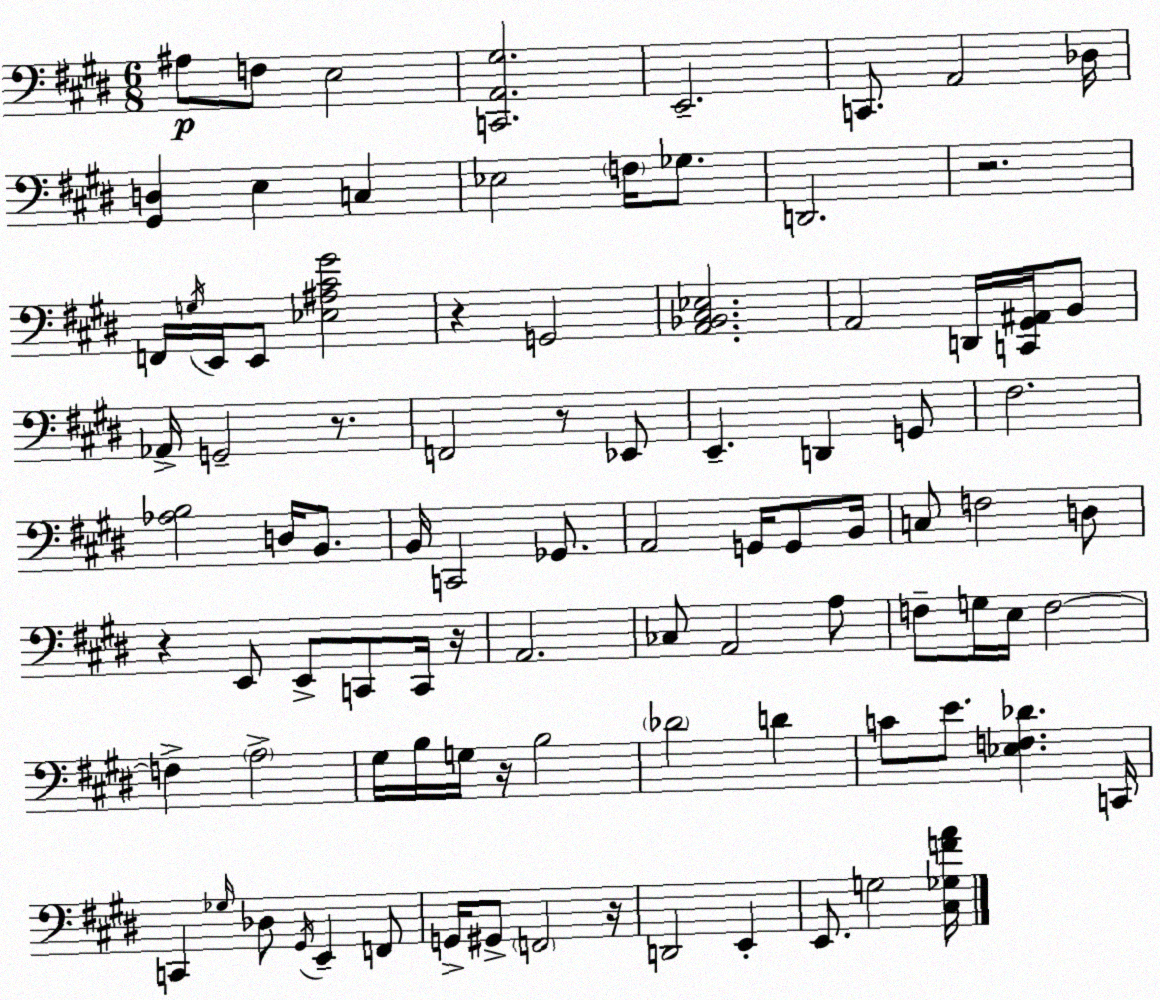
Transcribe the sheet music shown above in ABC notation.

X:1
T:
M:6/8
L:1/8
K:E clef=bass
!p!^A, =F, E,4 | [=C,,A,,G,]6 | !tenuto!E,,6 | =C,,3/2 A,,4 _D,/2 |
[G,,=D,]2 E,2 =C,2 | _E,4 =F,/2 _G,3/2 | =D,,6 | z6 |
=F,,/2 {/=G,/2} E,,/2 E,, [_E,^A,C^G]4 | z2 =G,,4 | [A,,_B,,C,_E,]6 | A,,4 =D,,/2 [=C,,G,,^A,,]/2 B,, |
!accent!_A,,/2 !tenuto!=G,,4 z3/2 | =F,,4 z _E,, | !tenuto!E,,3 =D,,2 =G,, | F,6 |
[_A,B,]4 =D,/2 B,,3/2 | B,,/2 =C,,4 _G,,3/2 | A,,4 =G,,/2 =G,, B,,/2 | =C, =F,4 =D, |
z2 E,, !accent!E,, =C,, =C,,/2 z/2 | A,,6 | _C, A,,4 A, | !tenuto!=F, =G,/2 E,/2 =F,4- |
!accent!=F,2 !accent!A,4 | G,/2 B,/2 =G,/2 z/2 B,4 | _D4 =D2 | =C E3/2 [_E,=F,_D]3 =C,,/2 |
=C,,2 {_G,/2} _D, {/^G,,/2} !tenuto!E,,2 =F,, | !accent!=G,,/2 !accent!^G,, =F,,4 z/2 | =D,,4 .E,,2 | E,,3/2 =G,4 [C,_G,=FA]/2 |]